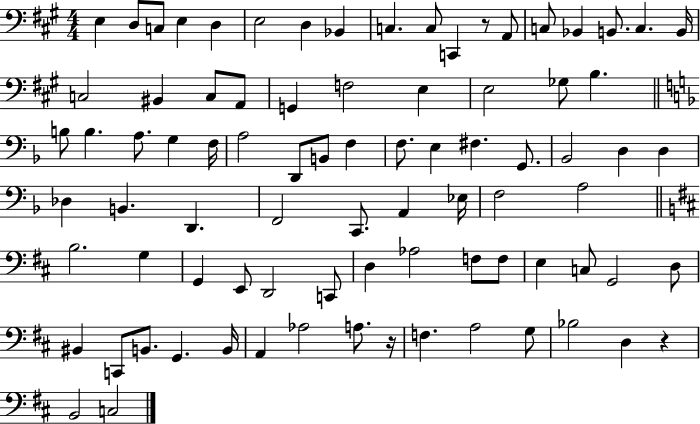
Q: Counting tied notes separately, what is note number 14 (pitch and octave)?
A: Bb2